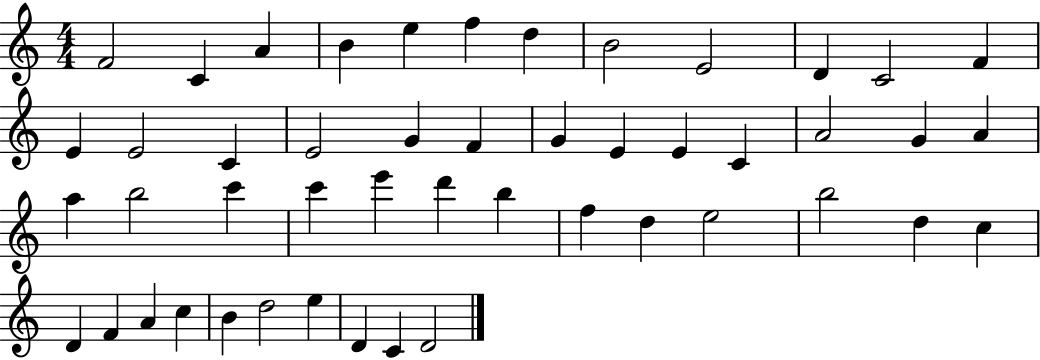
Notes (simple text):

F4/h C4/q A4/q B4/q E5/q F5/q D5/q B4/h E4/h D4/q C4/h F4/q E4/q E4/h C4/q E4/h G4/q F4/q G4/q E4/q E4/q C4/q A4/h G4/q A4/q A5/q B5/h C6/q C6/q E6/q D6/q B5/q F5/q D5/q E5/h B5/h D5/q C5/q D4/q F4/q A4/q C5/q B4/q D5/h E5/q D4/q C4/q D4/h